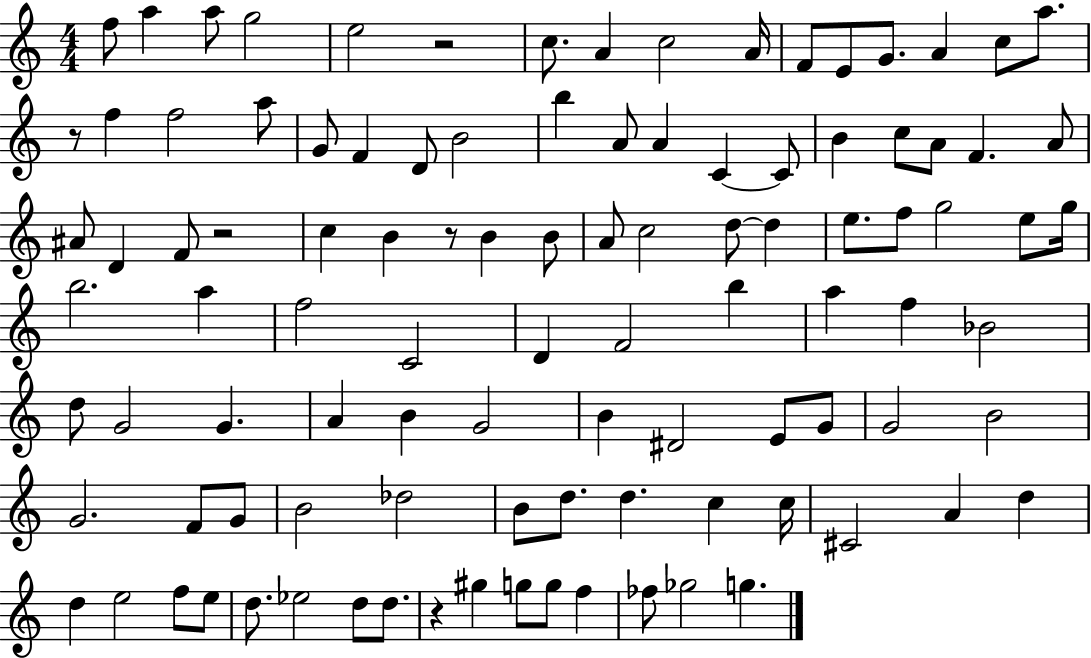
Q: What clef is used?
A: treble